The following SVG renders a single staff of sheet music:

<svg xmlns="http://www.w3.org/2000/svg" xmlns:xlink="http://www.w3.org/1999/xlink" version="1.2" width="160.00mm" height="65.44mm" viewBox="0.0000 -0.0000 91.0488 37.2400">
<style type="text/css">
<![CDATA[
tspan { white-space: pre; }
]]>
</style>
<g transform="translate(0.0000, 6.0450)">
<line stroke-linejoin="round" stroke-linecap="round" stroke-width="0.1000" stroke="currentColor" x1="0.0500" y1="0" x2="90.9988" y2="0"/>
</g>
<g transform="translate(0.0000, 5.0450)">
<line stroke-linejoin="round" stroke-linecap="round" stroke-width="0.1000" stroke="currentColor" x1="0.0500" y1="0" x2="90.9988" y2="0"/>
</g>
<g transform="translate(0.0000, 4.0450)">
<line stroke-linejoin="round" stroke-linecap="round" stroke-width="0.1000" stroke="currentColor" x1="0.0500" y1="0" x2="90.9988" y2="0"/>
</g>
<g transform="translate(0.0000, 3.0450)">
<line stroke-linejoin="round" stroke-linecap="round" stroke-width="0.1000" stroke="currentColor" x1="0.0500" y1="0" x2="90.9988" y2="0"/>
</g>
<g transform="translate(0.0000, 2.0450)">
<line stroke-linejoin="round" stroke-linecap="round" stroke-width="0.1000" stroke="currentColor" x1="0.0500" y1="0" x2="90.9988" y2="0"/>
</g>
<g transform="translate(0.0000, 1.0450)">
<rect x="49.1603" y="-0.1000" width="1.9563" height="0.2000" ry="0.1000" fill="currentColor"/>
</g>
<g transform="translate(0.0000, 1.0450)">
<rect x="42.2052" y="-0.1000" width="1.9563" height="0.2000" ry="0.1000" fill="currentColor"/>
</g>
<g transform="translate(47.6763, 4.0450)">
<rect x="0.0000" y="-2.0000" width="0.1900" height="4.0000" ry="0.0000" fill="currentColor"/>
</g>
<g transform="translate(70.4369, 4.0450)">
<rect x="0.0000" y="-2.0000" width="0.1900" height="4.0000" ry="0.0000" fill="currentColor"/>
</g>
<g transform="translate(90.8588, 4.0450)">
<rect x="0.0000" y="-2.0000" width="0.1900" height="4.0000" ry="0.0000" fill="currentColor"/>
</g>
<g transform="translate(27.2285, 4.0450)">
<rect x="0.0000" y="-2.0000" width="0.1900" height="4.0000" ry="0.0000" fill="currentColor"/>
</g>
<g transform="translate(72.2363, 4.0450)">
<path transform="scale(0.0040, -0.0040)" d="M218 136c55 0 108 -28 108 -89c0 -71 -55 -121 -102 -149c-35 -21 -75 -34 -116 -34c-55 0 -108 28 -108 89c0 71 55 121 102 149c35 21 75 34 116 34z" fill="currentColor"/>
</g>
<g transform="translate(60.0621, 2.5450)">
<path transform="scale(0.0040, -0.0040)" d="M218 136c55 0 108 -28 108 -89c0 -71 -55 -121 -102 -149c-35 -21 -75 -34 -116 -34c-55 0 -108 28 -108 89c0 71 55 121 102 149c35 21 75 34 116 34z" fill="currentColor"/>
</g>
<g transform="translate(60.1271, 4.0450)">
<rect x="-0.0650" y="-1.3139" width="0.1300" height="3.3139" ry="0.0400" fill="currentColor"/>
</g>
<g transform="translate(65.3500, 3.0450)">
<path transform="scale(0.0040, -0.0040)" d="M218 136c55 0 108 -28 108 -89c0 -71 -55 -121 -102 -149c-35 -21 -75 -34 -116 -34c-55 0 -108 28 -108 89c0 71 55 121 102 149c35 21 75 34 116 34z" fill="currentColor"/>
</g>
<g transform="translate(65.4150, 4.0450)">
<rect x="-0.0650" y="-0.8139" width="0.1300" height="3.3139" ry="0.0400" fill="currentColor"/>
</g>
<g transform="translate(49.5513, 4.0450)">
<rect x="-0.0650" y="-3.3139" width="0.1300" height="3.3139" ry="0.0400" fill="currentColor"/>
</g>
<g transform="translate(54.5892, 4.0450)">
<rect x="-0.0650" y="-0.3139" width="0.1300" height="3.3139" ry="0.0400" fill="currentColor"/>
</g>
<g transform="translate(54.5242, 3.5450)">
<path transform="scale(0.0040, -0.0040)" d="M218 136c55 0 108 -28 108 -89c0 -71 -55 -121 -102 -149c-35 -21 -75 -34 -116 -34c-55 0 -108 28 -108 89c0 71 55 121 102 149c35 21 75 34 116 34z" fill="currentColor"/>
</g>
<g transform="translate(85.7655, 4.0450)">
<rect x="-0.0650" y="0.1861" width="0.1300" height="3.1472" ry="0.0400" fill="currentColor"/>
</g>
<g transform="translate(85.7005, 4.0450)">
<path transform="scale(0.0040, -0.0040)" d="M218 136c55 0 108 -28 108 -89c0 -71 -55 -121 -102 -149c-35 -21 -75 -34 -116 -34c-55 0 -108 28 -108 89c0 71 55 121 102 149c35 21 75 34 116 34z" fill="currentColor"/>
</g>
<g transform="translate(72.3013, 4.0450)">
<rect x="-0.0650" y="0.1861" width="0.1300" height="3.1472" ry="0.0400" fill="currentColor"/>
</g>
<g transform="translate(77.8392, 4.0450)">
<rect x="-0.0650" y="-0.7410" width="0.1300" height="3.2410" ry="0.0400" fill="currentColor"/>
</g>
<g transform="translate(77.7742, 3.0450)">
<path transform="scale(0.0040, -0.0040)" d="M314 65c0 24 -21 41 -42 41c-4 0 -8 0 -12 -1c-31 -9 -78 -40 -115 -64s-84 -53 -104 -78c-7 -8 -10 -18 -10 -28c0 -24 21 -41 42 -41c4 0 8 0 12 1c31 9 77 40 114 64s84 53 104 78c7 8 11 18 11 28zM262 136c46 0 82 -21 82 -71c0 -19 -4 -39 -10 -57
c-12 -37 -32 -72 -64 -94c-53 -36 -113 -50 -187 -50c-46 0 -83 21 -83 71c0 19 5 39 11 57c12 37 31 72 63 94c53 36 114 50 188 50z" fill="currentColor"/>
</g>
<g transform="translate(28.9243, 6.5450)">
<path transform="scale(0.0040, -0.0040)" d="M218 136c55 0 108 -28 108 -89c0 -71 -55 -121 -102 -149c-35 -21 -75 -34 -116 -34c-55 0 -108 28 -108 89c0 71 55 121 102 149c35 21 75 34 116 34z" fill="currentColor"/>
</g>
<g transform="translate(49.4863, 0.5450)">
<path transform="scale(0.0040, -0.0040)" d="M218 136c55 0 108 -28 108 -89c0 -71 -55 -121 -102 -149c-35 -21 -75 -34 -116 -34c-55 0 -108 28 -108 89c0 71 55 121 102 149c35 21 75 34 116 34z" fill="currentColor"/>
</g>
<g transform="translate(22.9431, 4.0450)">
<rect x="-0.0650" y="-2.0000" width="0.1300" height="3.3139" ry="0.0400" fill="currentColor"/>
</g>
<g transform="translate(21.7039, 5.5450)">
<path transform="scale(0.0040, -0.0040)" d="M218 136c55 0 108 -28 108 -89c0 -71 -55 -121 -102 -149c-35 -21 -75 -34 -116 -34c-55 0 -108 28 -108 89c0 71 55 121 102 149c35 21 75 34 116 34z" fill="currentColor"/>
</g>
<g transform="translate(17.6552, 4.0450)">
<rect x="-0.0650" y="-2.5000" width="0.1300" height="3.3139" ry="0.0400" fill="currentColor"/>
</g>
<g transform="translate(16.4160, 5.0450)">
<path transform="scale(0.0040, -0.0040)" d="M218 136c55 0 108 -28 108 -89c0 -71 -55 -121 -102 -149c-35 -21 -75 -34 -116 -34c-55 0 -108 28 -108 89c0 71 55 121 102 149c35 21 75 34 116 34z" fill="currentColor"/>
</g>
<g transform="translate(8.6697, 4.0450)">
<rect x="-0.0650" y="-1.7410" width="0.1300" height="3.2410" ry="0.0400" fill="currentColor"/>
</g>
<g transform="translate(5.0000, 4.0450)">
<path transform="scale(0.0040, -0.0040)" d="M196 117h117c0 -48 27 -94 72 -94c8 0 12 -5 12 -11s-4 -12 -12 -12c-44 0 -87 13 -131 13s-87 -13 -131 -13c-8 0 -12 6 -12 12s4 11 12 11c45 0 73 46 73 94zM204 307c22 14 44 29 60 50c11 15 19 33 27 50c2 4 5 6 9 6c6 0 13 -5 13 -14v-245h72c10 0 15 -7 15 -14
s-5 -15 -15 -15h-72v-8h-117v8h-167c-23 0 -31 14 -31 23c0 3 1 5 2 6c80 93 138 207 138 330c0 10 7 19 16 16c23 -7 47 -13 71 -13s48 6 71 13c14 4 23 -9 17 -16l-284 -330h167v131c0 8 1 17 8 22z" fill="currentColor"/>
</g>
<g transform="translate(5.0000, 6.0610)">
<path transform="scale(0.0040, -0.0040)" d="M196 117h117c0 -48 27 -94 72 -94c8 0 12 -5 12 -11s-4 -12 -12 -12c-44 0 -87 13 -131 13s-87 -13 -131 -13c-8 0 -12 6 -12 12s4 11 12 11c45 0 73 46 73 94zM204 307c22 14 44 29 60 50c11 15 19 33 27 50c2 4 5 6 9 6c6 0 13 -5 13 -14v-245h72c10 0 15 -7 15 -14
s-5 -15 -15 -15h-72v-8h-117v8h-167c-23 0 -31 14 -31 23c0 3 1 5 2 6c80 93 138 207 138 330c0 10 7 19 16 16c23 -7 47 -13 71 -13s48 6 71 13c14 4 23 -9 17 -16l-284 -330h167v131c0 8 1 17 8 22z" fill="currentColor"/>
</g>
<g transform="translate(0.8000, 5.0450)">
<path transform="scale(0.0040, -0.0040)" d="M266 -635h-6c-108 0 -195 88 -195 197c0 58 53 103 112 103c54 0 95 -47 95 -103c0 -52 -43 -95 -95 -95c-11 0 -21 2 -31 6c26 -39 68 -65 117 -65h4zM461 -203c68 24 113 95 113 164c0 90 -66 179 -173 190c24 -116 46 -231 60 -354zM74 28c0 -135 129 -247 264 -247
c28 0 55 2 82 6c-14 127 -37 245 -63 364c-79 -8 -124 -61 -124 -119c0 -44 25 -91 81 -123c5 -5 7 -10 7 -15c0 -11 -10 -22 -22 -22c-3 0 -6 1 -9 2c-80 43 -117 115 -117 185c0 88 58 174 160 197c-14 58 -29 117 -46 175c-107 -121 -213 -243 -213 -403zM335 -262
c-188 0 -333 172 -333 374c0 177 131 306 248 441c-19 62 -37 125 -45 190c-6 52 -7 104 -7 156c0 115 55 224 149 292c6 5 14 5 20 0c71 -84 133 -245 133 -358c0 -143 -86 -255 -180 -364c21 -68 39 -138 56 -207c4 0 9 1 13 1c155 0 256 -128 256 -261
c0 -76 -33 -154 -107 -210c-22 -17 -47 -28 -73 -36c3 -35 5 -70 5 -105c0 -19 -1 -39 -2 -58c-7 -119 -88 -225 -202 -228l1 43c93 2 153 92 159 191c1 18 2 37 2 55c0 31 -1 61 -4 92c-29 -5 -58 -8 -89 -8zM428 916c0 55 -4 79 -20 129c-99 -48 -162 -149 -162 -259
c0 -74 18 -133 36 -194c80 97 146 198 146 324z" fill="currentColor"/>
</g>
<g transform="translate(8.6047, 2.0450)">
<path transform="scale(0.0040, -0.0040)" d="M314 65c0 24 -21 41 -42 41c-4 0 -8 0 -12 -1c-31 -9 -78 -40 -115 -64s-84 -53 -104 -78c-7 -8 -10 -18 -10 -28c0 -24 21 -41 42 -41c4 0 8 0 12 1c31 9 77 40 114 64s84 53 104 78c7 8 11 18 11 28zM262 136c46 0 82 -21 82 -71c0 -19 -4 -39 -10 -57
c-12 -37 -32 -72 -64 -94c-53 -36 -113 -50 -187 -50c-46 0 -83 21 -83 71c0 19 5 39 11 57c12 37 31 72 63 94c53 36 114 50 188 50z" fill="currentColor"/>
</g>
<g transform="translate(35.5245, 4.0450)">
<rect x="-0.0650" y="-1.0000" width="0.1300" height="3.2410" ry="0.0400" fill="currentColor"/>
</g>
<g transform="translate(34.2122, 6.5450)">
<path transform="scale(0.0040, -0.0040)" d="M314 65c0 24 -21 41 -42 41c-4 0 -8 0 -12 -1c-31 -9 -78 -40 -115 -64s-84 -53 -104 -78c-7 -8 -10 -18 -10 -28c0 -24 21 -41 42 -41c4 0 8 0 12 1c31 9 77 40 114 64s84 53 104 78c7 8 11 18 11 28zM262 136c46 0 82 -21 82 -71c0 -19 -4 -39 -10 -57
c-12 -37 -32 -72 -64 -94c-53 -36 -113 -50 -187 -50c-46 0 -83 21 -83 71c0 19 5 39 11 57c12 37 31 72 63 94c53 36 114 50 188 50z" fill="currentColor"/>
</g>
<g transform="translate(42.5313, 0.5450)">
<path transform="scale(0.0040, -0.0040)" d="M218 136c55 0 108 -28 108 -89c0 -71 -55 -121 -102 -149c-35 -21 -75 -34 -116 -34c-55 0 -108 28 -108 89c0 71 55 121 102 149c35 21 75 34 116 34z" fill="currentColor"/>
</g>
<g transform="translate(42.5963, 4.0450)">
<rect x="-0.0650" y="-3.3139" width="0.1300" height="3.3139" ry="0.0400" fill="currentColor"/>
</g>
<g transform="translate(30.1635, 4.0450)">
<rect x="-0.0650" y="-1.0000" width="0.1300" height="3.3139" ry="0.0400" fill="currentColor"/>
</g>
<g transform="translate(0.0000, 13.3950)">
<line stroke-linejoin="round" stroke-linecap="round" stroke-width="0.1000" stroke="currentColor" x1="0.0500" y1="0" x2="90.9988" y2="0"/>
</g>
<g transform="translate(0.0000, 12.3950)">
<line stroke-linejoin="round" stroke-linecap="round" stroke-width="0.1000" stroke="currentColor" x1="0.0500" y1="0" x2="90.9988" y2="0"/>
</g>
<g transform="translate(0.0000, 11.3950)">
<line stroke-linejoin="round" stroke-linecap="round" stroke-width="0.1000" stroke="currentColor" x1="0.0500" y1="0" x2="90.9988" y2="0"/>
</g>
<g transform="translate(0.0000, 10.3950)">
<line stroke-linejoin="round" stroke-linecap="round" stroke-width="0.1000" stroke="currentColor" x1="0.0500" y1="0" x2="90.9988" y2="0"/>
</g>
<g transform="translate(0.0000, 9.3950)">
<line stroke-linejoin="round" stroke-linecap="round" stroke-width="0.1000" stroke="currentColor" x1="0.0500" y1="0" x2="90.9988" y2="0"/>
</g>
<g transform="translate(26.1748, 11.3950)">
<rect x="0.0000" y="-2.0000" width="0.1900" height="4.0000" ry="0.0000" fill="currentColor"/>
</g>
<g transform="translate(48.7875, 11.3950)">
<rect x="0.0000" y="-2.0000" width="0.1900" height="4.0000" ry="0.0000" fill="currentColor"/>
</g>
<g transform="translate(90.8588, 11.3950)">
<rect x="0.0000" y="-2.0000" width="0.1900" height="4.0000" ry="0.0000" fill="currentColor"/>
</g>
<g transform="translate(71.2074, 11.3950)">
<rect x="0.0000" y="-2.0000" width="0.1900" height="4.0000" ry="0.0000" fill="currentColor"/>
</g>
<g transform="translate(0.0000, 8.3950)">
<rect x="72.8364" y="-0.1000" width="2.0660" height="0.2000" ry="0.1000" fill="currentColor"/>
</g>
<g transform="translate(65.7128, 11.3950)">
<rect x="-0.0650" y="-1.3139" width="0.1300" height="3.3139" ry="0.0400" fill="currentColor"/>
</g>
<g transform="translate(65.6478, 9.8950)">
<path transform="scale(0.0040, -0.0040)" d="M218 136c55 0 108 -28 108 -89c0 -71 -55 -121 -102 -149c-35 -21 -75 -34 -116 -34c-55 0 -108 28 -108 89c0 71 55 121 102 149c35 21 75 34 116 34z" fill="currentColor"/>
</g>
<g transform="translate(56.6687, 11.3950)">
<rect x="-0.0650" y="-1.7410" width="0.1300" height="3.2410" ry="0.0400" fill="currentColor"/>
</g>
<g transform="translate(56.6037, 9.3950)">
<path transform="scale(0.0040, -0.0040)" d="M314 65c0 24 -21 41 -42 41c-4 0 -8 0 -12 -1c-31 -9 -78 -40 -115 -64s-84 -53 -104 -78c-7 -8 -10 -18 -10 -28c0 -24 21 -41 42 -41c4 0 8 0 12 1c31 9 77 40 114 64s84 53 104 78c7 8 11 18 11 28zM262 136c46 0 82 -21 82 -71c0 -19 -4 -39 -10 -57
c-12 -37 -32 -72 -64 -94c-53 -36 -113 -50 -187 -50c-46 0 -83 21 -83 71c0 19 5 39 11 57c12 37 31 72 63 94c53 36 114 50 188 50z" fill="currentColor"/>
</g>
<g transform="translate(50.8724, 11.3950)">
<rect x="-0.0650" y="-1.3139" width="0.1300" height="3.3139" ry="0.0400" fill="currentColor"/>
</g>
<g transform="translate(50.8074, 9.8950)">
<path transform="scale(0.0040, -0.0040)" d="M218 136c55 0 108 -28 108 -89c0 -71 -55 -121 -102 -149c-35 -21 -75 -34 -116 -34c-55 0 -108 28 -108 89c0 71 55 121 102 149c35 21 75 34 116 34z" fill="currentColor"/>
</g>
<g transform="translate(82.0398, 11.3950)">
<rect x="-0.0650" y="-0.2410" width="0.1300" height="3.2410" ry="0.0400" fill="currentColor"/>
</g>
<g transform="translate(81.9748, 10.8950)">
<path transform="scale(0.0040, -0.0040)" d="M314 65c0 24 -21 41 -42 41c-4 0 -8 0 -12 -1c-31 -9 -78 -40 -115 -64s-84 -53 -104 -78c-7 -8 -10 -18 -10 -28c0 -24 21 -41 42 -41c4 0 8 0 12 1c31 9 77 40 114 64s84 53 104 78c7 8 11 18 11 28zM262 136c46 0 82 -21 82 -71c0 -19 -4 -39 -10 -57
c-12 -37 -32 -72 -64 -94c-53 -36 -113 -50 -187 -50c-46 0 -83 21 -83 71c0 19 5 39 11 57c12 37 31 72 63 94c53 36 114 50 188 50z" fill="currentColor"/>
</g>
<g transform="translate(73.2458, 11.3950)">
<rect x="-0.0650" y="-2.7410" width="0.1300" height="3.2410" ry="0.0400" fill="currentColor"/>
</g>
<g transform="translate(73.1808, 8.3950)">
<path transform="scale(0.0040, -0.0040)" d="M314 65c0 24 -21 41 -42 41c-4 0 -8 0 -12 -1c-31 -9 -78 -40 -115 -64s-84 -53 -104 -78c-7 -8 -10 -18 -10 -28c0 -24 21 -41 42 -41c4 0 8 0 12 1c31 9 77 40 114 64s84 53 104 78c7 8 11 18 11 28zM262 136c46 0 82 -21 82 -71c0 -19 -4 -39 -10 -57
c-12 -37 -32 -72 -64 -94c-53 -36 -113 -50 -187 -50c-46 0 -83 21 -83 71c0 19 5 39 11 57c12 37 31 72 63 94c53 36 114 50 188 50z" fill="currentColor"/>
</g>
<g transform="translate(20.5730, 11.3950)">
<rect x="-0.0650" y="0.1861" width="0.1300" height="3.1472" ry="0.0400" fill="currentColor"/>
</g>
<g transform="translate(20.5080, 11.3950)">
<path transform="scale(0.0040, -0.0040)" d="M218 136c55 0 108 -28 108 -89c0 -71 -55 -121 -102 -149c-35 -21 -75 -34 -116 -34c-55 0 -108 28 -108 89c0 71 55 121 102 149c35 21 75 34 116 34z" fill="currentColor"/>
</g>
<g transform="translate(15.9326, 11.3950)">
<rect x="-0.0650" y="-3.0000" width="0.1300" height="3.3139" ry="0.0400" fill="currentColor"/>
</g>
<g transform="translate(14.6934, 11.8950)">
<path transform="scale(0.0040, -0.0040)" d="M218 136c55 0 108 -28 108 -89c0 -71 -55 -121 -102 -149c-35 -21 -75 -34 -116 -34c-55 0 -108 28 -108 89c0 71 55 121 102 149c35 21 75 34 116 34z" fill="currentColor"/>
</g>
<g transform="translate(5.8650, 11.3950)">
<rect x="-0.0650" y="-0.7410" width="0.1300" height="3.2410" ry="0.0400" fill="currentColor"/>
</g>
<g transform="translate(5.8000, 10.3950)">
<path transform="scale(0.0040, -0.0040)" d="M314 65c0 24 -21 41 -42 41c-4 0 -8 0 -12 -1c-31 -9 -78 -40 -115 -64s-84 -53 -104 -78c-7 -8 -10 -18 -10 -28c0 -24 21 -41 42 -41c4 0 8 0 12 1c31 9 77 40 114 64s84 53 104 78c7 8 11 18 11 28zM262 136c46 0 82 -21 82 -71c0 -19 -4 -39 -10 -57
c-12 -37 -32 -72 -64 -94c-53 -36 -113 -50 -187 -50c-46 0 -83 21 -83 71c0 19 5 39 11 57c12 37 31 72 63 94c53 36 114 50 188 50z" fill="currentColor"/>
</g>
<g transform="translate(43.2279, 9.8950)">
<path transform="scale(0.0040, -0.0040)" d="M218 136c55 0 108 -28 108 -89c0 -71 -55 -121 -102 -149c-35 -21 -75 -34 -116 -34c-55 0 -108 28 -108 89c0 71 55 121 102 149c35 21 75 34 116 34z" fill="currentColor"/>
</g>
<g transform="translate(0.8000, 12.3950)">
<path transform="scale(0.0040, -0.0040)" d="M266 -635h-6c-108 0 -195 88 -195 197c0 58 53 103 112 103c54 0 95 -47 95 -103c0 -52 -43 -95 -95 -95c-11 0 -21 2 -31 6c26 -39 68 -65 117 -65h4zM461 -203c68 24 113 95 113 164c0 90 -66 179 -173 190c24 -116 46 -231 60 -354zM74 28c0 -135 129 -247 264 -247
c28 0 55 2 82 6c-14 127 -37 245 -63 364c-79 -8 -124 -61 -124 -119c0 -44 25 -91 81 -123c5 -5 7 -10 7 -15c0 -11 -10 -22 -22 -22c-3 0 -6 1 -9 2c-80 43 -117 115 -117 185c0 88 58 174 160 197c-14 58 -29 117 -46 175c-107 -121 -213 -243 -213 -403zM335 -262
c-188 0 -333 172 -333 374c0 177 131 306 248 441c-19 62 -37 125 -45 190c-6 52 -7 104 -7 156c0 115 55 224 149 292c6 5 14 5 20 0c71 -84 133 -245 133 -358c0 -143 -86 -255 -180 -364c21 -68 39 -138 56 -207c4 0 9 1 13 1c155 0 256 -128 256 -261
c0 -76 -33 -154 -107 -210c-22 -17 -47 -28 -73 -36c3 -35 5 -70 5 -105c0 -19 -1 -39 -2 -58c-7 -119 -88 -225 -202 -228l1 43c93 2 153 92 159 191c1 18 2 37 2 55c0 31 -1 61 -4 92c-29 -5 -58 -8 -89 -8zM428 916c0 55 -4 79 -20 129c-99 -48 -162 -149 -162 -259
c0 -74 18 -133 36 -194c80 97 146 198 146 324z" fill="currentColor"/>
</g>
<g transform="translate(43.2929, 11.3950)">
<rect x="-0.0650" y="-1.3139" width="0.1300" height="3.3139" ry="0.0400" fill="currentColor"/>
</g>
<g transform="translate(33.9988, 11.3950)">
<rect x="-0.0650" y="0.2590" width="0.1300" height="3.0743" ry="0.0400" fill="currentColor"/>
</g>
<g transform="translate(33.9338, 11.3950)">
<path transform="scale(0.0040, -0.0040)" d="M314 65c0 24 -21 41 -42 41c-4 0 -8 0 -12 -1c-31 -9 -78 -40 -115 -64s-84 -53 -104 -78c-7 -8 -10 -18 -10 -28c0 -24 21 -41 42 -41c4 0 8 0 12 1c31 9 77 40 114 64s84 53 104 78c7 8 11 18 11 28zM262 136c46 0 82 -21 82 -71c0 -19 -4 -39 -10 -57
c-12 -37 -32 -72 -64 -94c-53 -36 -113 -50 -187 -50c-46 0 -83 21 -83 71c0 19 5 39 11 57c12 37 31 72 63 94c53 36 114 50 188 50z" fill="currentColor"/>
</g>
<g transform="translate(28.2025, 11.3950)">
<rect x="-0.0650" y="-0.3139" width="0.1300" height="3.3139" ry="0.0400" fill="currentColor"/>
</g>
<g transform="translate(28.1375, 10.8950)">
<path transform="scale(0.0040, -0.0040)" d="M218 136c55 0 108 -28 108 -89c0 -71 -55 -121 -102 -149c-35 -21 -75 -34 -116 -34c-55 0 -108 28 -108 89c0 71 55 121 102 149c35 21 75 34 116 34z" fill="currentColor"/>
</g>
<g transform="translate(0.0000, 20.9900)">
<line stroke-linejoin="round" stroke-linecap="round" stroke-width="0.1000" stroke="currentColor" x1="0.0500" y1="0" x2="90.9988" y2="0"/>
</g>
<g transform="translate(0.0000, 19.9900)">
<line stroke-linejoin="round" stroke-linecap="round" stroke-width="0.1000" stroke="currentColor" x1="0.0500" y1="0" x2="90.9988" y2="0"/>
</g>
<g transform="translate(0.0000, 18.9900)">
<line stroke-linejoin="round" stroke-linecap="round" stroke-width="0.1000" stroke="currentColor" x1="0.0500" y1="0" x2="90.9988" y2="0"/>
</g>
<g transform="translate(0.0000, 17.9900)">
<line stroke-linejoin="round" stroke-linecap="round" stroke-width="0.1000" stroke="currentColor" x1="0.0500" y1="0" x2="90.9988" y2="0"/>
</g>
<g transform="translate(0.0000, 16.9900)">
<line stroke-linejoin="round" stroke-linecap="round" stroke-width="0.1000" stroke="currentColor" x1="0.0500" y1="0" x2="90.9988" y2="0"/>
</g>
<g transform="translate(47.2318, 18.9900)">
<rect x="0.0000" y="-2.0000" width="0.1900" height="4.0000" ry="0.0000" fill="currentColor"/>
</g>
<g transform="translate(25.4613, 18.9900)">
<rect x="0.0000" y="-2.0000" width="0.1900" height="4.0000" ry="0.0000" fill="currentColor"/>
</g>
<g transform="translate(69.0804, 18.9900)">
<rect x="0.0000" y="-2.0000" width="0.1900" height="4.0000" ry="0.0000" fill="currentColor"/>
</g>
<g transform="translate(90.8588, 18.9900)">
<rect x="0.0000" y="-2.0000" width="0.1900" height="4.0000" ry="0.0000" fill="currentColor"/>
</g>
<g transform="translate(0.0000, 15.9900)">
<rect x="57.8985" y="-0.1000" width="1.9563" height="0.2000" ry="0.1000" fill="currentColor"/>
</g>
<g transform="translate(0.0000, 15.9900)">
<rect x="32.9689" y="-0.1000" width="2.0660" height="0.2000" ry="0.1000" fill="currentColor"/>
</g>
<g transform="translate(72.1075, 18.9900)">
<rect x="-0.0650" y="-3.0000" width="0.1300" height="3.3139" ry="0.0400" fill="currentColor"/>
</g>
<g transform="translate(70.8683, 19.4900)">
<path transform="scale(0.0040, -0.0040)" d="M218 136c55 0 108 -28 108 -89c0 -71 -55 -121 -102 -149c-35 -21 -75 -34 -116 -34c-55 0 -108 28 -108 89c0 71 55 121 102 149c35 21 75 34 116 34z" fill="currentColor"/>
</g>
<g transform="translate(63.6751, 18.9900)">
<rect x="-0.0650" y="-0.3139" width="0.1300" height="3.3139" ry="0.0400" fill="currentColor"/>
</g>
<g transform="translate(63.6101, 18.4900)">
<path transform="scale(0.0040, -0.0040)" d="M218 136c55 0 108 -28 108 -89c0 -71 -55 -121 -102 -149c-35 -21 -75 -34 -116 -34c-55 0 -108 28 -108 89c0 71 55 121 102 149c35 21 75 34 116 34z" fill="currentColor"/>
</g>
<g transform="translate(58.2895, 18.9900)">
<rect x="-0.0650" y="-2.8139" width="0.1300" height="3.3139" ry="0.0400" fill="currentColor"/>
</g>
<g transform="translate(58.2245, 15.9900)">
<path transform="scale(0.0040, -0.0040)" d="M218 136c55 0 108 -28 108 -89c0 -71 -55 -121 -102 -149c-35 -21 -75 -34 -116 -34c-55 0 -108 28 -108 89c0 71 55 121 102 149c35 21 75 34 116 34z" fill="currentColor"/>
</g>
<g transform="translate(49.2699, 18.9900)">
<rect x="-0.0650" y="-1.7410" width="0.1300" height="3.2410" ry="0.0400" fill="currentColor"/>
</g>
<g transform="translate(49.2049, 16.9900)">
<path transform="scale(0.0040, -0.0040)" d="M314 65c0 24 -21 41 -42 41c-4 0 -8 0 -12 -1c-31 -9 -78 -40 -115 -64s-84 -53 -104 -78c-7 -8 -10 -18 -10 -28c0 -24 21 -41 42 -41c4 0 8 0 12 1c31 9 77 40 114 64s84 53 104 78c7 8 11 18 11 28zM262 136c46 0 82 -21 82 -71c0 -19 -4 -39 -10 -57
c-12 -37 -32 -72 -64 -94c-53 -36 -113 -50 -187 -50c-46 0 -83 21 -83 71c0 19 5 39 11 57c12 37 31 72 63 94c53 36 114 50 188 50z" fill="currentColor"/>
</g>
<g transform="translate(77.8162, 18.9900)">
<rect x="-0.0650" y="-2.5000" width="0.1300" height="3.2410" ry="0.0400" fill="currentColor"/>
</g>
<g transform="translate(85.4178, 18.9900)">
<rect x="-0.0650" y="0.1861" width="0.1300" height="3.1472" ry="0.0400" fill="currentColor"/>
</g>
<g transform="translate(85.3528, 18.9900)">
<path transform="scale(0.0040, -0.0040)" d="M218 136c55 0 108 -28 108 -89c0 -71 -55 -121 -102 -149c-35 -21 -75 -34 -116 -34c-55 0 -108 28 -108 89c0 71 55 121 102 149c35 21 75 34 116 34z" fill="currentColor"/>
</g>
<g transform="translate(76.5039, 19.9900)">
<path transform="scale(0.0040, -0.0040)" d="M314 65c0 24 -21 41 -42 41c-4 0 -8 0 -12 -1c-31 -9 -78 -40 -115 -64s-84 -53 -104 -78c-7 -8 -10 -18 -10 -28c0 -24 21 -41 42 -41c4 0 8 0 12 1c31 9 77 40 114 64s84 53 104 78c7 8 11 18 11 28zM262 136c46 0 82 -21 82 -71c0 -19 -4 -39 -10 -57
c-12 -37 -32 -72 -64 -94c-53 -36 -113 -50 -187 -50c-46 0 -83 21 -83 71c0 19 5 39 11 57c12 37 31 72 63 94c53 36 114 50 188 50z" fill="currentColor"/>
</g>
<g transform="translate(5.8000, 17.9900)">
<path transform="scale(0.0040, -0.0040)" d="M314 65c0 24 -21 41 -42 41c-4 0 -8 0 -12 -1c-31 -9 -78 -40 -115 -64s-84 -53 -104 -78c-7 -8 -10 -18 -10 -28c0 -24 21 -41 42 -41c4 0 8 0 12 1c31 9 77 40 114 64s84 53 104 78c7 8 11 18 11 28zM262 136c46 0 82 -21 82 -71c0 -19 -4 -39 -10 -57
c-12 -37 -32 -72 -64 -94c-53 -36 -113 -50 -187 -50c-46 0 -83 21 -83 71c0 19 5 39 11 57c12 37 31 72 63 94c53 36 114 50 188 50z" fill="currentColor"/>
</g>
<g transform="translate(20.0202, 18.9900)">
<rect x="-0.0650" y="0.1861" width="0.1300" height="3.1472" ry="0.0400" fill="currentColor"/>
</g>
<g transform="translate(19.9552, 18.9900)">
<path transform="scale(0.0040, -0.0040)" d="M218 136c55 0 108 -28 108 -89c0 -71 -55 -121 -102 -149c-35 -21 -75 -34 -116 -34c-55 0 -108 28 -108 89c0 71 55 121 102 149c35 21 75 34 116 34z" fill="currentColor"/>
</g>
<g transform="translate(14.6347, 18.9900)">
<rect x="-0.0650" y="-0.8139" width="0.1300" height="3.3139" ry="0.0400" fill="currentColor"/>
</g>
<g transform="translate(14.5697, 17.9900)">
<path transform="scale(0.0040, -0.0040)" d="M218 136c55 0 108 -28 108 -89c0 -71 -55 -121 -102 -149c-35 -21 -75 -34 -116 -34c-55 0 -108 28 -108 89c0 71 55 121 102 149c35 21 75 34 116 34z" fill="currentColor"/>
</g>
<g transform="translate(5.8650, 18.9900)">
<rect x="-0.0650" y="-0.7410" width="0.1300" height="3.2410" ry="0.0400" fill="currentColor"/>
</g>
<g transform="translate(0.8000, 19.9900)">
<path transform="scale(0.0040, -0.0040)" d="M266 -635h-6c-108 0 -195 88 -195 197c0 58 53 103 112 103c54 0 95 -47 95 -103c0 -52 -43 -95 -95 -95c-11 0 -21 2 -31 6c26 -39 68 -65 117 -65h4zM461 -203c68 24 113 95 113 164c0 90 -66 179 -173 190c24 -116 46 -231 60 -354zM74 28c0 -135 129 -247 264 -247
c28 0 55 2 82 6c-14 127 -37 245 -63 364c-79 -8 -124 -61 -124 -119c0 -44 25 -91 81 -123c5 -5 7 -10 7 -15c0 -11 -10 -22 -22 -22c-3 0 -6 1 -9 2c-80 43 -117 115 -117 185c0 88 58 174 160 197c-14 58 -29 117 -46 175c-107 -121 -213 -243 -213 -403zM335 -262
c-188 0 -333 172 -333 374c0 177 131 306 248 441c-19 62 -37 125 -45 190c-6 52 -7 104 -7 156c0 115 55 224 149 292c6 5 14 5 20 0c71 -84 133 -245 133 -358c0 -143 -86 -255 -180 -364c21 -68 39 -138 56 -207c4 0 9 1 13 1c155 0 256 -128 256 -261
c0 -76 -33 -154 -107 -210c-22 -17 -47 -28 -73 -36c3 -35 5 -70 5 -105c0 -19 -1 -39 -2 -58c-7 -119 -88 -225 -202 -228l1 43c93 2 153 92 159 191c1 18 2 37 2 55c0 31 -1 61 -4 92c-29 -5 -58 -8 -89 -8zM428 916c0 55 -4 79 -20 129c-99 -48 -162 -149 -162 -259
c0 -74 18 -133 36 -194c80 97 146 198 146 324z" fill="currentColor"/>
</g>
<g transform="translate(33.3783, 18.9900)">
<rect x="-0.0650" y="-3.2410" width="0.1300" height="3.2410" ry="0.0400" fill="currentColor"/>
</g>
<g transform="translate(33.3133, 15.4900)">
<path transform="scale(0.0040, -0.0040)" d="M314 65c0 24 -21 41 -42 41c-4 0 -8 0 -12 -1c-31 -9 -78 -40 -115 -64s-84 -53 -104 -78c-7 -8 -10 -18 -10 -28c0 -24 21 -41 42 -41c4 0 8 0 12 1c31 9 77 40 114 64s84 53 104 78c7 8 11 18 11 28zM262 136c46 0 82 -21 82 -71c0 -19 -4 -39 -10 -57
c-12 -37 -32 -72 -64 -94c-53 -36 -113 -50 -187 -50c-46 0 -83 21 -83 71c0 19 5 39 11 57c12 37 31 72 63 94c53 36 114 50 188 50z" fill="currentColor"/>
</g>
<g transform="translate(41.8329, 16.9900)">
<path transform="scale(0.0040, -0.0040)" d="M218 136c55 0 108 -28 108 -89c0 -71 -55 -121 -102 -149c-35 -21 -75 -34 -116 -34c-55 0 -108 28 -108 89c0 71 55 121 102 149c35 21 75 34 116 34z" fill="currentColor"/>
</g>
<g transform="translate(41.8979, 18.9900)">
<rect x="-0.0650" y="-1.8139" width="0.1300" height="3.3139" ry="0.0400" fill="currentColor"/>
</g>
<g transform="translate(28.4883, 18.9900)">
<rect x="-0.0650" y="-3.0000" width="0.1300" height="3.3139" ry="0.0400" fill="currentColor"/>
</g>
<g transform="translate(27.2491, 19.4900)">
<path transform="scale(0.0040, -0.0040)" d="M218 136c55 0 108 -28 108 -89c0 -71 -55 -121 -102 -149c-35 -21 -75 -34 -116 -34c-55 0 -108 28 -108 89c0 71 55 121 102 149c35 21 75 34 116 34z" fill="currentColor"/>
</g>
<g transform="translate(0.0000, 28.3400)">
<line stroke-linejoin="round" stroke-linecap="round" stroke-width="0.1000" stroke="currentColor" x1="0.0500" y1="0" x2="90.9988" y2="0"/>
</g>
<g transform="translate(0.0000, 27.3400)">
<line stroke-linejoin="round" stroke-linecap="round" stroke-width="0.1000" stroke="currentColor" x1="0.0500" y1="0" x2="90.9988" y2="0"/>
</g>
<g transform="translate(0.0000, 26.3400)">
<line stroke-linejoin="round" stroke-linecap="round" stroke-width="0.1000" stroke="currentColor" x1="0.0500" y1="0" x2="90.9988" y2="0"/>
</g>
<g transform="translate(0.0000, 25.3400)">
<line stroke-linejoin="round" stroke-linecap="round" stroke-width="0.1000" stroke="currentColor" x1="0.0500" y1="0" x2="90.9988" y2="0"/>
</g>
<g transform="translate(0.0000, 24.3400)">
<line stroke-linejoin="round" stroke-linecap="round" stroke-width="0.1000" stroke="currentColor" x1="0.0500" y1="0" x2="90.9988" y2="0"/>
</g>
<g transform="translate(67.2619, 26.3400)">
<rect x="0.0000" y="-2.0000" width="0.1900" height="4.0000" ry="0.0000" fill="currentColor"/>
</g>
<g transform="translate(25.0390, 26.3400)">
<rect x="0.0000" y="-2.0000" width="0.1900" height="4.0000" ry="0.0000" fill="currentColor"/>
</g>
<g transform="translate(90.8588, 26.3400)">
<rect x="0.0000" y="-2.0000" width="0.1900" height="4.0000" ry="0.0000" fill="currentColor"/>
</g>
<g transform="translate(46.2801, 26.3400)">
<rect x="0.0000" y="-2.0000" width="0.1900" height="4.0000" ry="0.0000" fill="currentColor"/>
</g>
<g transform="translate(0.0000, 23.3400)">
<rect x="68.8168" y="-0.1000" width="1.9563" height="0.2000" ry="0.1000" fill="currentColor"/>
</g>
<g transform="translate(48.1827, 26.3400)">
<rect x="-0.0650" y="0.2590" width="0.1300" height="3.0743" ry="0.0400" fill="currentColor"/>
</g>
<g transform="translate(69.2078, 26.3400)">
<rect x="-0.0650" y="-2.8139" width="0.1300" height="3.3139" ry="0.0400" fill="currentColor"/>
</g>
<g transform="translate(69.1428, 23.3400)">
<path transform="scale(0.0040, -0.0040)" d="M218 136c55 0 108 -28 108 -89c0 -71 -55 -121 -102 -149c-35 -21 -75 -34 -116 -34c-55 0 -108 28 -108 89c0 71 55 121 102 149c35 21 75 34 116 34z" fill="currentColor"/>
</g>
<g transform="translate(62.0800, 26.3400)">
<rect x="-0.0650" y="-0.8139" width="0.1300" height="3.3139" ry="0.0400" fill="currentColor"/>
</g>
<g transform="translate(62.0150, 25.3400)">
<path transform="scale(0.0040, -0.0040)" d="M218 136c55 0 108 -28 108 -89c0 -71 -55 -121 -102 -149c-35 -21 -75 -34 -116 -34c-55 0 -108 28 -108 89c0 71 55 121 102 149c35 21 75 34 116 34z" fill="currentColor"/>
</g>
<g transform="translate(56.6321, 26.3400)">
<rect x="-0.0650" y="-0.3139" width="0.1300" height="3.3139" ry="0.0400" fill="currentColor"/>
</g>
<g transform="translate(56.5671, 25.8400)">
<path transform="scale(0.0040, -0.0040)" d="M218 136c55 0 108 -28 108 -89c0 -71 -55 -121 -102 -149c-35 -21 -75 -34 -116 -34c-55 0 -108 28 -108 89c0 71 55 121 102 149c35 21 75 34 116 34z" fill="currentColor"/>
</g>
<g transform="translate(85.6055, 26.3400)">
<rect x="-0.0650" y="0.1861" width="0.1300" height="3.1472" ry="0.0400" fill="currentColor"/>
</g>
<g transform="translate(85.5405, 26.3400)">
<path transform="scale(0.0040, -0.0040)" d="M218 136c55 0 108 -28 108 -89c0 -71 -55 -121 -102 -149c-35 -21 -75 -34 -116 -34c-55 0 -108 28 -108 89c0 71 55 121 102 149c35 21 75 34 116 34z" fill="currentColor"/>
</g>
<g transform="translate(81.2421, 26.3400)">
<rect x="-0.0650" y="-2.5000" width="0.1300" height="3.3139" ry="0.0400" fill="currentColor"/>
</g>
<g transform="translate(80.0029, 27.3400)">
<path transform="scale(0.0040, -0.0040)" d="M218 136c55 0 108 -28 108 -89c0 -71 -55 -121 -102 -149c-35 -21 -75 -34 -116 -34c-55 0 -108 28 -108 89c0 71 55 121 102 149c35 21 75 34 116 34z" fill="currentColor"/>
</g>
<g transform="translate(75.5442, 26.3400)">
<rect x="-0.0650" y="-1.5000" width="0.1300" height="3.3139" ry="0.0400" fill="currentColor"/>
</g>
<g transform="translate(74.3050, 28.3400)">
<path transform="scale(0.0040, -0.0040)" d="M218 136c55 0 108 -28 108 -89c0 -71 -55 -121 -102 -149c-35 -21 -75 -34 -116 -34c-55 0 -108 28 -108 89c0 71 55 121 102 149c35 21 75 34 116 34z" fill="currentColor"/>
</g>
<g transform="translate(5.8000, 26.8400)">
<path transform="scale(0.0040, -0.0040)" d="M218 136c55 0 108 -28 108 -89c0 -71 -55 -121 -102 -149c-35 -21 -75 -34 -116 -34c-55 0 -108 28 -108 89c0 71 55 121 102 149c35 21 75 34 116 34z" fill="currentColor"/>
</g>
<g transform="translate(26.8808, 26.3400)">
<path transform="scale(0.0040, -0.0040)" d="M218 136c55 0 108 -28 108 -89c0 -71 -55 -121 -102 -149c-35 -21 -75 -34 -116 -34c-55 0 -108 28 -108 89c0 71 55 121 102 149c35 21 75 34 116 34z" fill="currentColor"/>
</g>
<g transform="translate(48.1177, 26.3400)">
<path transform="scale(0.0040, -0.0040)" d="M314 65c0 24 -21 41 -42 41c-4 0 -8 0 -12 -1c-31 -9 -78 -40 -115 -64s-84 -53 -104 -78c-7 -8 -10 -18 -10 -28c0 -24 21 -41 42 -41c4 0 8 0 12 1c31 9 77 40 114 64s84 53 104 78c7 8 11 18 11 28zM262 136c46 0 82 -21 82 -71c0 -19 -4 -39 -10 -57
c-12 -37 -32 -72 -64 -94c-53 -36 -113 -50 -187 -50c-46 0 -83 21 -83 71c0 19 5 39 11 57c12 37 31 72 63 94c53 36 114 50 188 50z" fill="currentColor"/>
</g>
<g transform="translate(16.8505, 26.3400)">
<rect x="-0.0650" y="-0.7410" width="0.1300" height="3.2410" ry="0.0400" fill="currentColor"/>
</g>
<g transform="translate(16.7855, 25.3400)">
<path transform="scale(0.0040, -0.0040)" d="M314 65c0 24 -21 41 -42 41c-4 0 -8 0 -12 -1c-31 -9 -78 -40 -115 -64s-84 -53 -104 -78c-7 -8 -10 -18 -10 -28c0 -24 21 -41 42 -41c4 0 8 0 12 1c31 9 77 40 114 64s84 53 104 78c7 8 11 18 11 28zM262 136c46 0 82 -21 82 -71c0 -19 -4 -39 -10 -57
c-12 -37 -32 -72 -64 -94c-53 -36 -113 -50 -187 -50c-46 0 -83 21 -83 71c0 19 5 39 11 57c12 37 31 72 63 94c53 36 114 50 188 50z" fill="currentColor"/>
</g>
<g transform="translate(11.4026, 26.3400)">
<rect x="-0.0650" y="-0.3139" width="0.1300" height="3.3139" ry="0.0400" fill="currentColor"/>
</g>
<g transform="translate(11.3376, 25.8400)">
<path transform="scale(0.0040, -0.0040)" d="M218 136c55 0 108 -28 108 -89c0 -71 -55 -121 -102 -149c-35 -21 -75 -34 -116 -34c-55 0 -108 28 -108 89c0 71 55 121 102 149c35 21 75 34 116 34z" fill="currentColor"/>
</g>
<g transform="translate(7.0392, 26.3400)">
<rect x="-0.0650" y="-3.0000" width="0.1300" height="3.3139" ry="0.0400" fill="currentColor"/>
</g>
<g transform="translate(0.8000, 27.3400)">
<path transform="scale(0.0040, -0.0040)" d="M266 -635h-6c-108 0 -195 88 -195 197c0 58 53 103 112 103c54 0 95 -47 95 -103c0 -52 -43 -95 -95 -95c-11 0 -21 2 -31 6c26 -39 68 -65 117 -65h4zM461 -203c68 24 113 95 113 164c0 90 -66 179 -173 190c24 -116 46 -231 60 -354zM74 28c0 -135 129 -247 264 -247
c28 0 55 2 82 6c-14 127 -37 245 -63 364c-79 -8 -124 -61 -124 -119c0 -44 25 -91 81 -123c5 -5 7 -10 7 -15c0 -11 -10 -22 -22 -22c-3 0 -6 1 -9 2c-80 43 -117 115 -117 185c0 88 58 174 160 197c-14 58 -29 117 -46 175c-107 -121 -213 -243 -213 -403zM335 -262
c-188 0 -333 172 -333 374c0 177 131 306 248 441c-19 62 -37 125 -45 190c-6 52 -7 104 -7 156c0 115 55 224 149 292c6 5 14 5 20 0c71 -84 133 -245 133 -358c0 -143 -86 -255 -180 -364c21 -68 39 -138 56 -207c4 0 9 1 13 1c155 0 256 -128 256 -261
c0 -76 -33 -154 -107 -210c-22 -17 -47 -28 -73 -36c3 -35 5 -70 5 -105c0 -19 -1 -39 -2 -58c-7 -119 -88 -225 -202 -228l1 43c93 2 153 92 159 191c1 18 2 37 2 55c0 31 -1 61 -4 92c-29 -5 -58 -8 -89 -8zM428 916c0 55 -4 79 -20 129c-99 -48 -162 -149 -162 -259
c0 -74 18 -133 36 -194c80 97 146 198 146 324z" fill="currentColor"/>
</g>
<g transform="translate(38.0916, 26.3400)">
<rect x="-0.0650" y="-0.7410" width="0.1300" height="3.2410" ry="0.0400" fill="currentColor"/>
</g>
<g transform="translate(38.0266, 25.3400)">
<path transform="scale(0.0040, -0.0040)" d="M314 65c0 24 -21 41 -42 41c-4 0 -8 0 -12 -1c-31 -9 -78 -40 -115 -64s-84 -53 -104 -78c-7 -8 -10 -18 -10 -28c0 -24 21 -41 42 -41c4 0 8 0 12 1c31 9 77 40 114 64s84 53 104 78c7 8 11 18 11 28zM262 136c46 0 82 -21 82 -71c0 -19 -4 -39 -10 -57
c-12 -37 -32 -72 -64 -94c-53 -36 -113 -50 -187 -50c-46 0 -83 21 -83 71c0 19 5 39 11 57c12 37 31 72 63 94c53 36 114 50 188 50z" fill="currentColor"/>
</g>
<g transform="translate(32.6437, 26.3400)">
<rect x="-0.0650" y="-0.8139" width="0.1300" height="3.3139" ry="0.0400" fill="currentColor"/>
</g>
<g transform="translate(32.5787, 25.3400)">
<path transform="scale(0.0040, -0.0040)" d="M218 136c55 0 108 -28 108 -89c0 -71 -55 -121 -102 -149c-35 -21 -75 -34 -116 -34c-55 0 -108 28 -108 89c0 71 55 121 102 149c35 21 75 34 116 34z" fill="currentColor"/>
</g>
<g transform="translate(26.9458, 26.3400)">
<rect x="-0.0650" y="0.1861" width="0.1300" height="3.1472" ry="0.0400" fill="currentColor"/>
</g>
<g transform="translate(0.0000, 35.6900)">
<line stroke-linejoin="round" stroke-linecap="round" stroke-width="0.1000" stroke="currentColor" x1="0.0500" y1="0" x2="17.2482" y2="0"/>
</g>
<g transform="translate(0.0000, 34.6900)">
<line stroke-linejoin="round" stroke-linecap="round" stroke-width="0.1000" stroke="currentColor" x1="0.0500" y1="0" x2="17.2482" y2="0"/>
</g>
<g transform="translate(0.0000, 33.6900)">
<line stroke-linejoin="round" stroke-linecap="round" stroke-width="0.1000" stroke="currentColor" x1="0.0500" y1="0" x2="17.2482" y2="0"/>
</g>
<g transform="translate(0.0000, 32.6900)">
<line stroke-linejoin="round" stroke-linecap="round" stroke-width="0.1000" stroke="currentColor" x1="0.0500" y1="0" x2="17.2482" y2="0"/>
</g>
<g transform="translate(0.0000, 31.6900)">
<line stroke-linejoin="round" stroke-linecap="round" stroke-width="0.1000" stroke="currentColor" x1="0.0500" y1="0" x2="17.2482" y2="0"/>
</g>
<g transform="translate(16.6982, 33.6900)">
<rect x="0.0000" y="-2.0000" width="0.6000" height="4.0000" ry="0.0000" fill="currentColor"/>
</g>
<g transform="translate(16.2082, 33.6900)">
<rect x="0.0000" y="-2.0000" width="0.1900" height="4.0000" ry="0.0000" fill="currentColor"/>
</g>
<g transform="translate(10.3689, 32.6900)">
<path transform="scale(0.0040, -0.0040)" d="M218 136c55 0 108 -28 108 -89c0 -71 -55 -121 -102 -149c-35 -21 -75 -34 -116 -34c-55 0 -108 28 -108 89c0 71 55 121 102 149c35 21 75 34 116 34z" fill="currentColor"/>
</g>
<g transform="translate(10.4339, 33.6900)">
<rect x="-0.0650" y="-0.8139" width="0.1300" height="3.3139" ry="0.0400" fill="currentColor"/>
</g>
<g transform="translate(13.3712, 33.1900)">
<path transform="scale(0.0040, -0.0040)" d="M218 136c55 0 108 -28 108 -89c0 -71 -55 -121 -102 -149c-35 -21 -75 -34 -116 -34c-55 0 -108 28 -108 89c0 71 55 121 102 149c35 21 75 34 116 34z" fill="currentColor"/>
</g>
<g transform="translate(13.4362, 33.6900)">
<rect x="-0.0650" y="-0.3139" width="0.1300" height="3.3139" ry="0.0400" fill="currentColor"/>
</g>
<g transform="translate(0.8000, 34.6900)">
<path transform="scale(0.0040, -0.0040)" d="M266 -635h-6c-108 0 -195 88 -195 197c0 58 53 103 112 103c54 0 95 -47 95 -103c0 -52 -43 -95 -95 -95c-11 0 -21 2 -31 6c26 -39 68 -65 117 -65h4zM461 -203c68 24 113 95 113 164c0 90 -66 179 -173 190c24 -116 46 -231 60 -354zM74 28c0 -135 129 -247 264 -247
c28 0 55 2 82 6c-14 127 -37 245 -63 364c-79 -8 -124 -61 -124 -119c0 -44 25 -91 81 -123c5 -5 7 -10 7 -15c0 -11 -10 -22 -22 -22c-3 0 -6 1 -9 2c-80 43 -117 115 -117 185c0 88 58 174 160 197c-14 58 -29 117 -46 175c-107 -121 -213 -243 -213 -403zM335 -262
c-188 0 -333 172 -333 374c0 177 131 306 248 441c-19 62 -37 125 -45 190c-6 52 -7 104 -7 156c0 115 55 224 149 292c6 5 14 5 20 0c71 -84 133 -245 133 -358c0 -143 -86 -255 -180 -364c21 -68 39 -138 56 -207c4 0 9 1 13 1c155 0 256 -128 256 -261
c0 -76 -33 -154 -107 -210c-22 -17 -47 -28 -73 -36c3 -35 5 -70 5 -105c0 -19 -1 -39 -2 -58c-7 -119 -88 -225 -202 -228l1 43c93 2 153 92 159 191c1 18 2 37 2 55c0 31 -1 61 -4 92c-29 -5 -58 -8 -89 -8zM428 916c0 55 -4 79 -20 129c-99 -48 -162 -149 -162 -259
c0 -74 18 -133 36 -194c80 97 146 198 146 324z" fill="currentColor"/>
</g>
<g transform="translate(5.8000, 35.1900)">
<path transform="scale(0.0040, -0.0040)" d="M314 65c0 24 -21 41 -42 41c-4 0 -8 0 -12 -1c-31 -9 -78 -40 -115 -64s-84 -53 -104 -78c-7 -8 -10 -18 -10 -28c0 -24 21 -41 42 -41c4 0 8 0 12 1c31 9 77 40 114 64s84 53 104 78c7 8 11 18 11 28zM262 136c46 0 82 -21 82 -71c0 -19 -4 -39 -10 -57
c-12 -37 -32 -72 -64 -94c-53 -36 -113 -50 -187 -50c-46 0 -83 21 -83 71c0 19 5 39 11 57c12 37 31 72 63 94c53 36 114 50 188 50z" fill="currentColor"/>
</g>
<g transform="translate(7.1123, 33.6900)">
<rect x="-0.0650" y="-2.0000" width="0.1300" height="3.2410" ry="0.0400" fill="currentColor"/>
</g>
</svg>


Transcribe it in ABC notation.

X:1
T:
M:4/4
L:1/8
K:C
f4 G2 F2 | D2 D4 b2 | b2 c2 e2 d2 | B2 d4 B2 |
d4 A2 B2 | c2 B4 e2 | e2 f4 e2 | a4 c4 |
d4 d2 B2 | A2 b4 f2 | f4 a2 c2 | A2 G4 B2 |
A2 c2 d4 | B2 d2 d4 | B4 c2 d2 | a2 E2 G2 B2 |
F4 d2 c2 |]